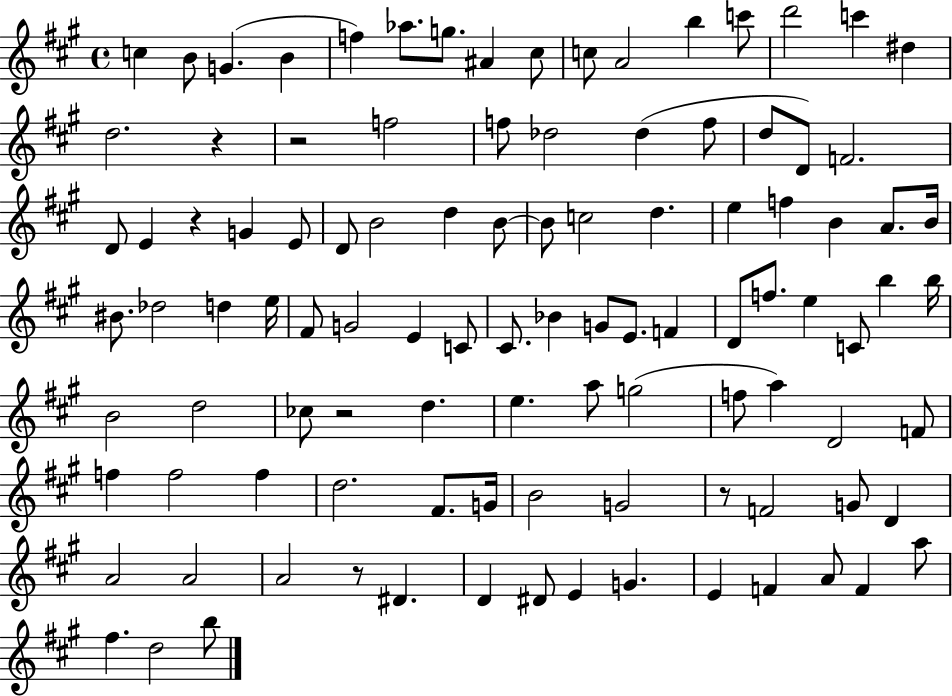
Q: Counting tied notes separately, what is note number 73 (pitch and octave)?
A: F5